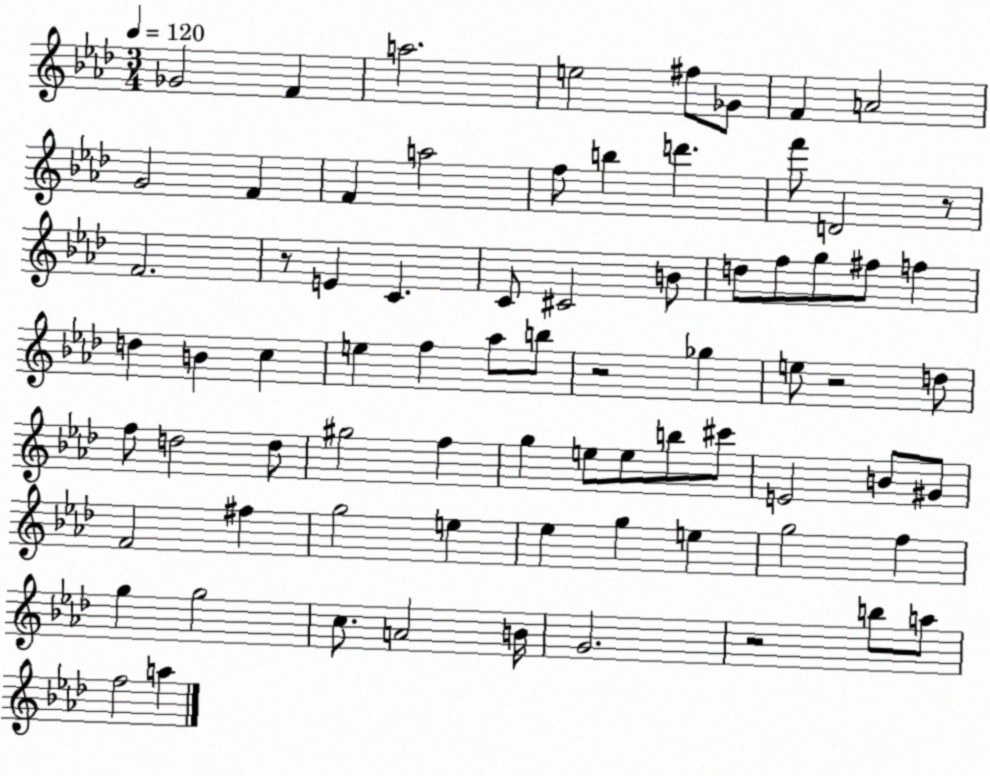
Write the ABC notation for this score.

X:1
T:
M:3/4
L:1/8
Q:1/4=120
K:Ab
_G4 F2 | =a6 | =e4 ^f _G | F2 =A4 |
G4 F2 | F2 =a4 | f =b2 =d'3 | f' =D4 z |
F6 | z =E2 C3 | C ^C4 =B | =d f g ^f =f2 |
=d2 =B2 c2 | =e2 f2 a =b | z4 _g2 | =e z4 =d |
f =d4 =d | ^g4 f2 | g2 =e =e =b ^c' | =E4 =B ^G |
F4 ^f2 | g4 =e2 | e2 g2 =e2 | g4 f2 |
g2 g4 | c3/2 =A4 =B/2 | G6 | z4 =b =a |
f4 =a2 |]